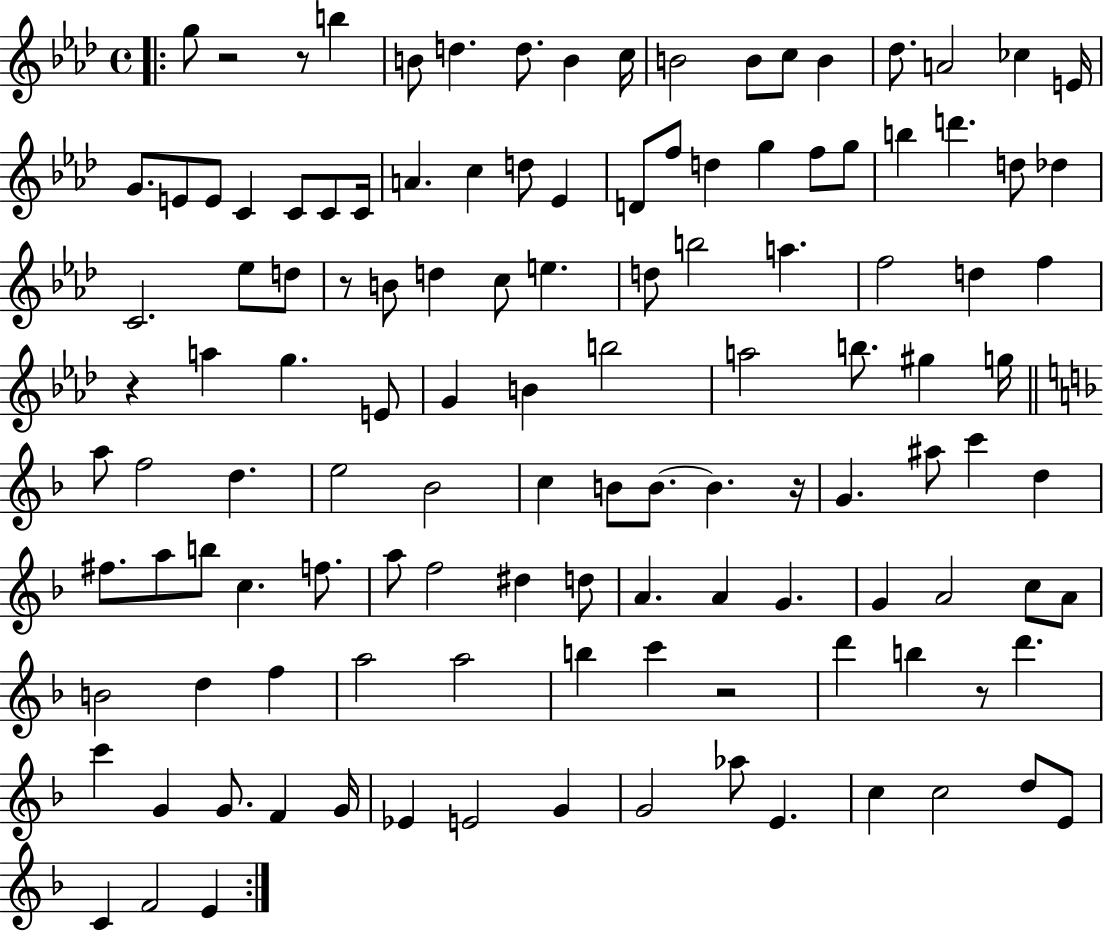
X:1
T:
M:C
L:1/8
K:Ab
|: g z4 z =b2 | =B =d3 =d3/2 =B2 c/2 | =B4 =B c =B2 | d3/2 =A4 _c2 =E/2 |
G3/2 =E =E C2 C C C/2 | =A3 c2 =d E2 | =D f =d2 g2 f g | =b2 =d'3 =d _d2 |
C6 e =d | z =B =d2 c =e3 | =d =b4 =a3 | f4 =d2 f2 |
z2 =a2 g3 =E | G2 =B2 =b4 | =a4 =b3/2 ^g2 =g/2 ||
K:Dm
a f4 d3 | e4 B4 | c2 =B =B3/2- =B3 z/2 | G3 ^a c'2 d2 |
^f3/2 a =b c3 =f3/2 | a f4 ^d2 =d | A3 A2 G3 | G2 A4 c A |
=B4 d2 f2 | a4 a4 | =b2 c'2 z4 | d'2 =b2 z d'3 |
c'2 G2 G3/2 F2 G/2 | _E2 =E4 G2 | G4 _a E3 | c2 c4 d E |
C2 F4 E2 :|